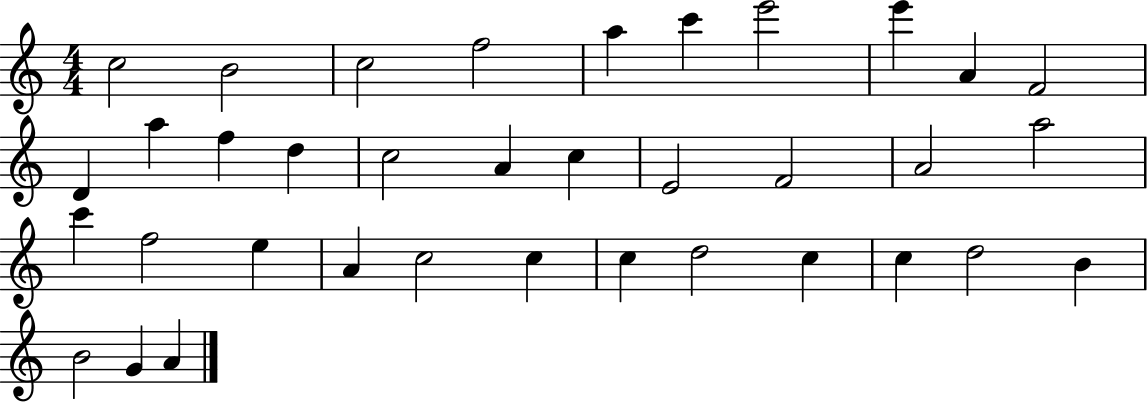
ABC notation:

X:1
T:
M:4/4
L:1/8
K:C
c4 B4 | c4 f4 | a2 c'2 e'4 | e'2 A2 F4 |
D2 a2 f2 d2 | c4 A2 c2 | E4 F4 | A4 a4 |
c'2 f4 e2 | A2 c4 c2 | c2 d4 c2 | c2 d4 B2 |
B4 G2 A2 |]